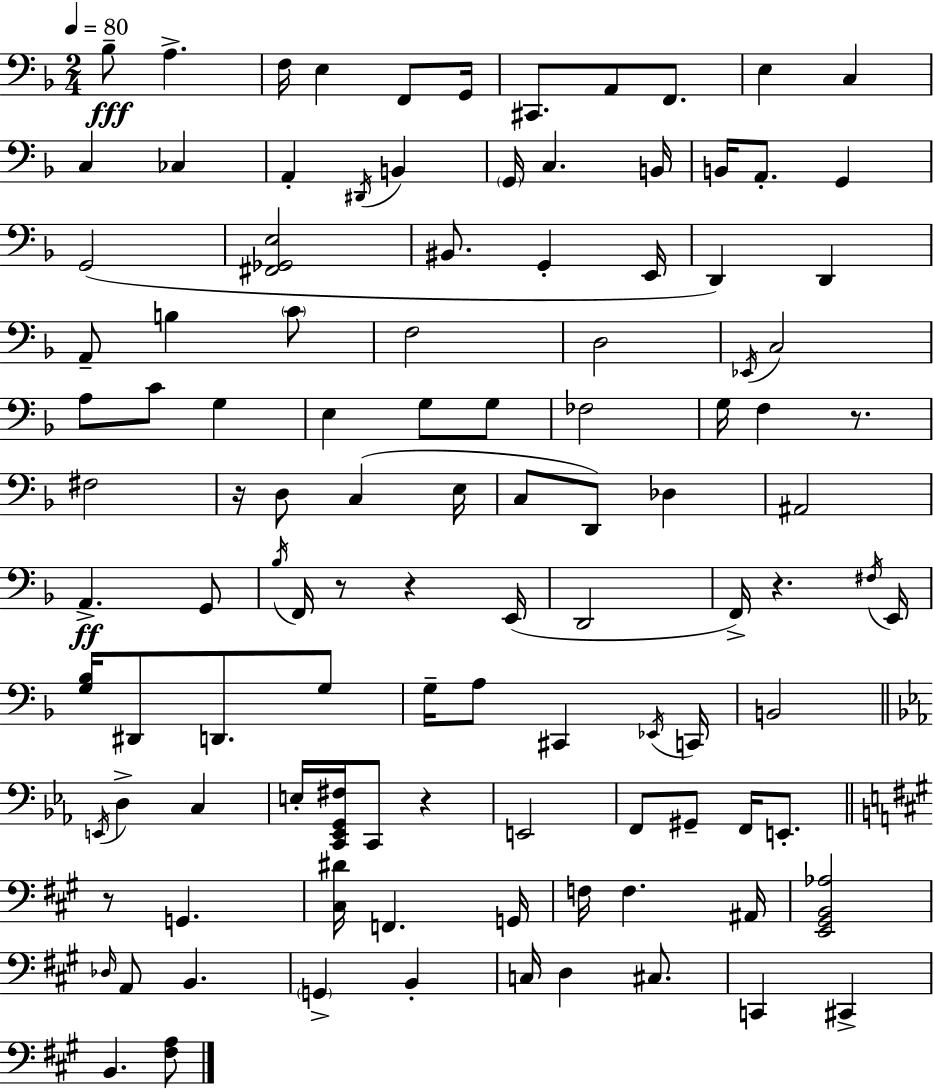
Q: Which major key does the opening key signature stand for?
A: F major